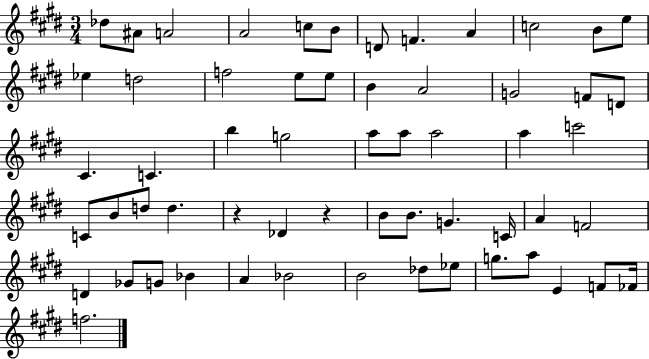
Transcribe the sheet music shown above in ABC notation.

X:1
T:
M:3/4
L:1/8
K:E
_d ^A =A4 | A4 =c B | =D =F3 A2 | =c4 B e |
_e2 =d4 | =f4 e e | B2 A4 | =G4 =F =D |
C3 =C3 | b2 =g4 | a a a4 | a2 =c'4 |
=C B =d =d3 | z2 _D2 z2 | B B3/2 =G3 =C/2 | A2 =F4 |
=D2 _G =G _B2 | A2 _B4 | B4 _d _e | =g3/2 a E2 =F _F/2 |
=f6 |]